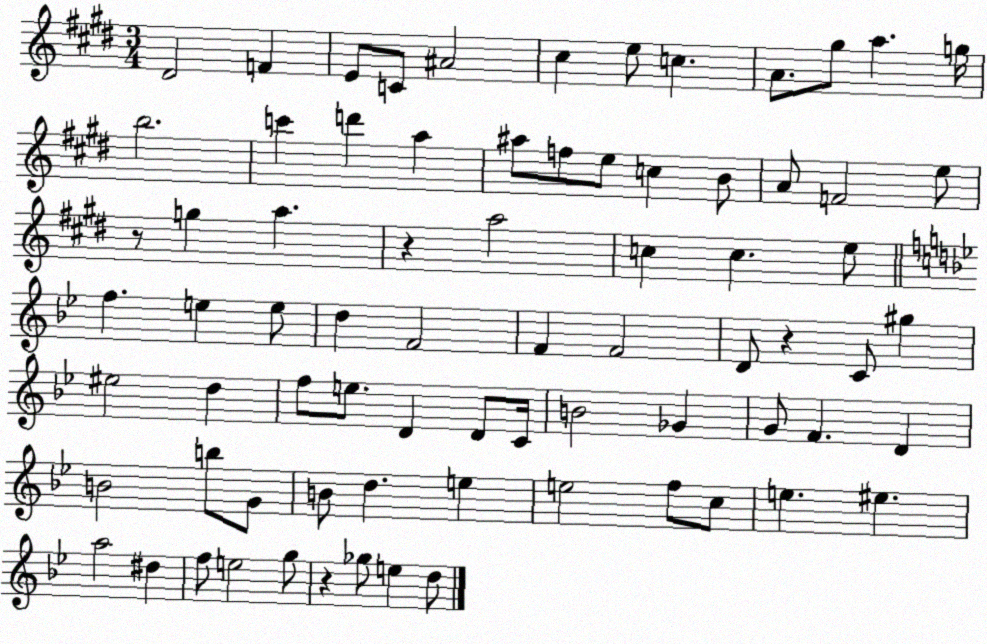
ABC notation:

X:1
T:
M:3/4
L:1/8
K:E
D4 =F2 | E =C ^A4 | c2 e =c3 | A3/2 g a3 =g/2 |
b6 | =c'2 =d'2 a2 | ^a =f e =c2 B | A =F4 e |
z =g2 a3 | z2 a4 | =c2 =c3 e ||
K:Bb
f3 =e2 =e | d2 F4 | F2 F4 | D z2 C ^g2 |
^e4 d2 | f =e3/2 D2 D C/2 | =B4 _G2 | G F3 D2 |
=B4 =b G | =B d3 =e2 | =e4 f c | =e3 ^e3 |
a4 ^d2 | f =e4 g | z2 _g =e2 d |]